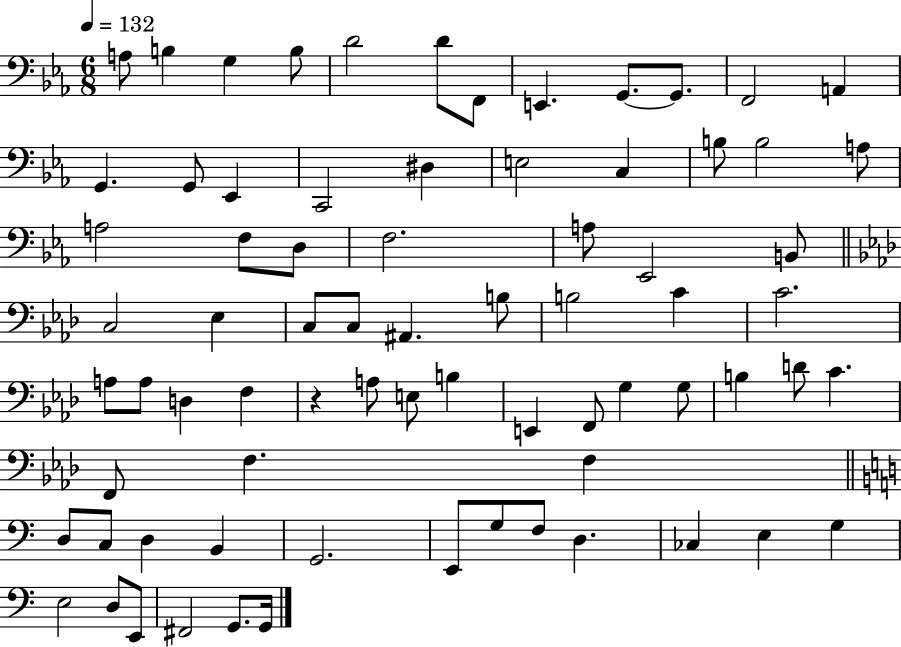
A3/e B3/q G3/q B3/e D4/h D4/e F2/e E2/q. G2/e. G2/e. F2/h A2/q G2/q. G2/e Eb2/q C2/h D#3/q E3/h C3/q B3/e B3/h A3/e A3/h F3/e D3/e F3/h. A3/e Eb2/h B2/e C3/h Eb3/q C3/e C3/e A#2/q. B3/e B3/h C4/q C4/h. A3/e A3/e D3/q F3/q R/q A3/e E3/e B3/q E2/q F2/e G3/q G3/e B3/q D4/e C4/q. F2/e F3/q. F3/q D3/e C3/e D3/q B2/q G2/h. E2/e G3/e F3/e D3/q. Cb3/q E3/q G3/q E3/h D3/e E2/e F#2/h G2/e. G2/s